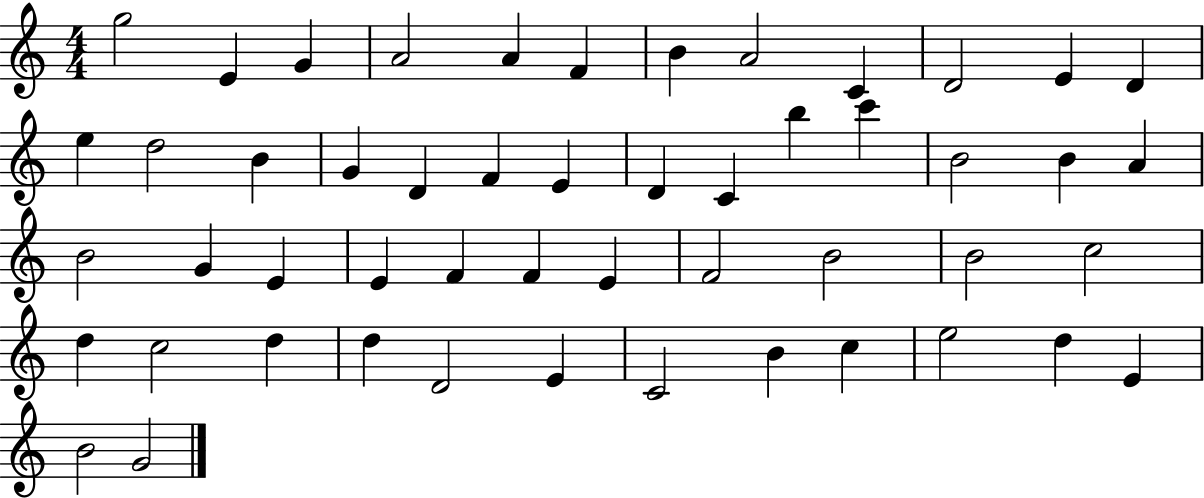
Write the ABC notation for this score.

X:1
T:
M:4/4
L:1/8
K:C
g4 E2 G2 | A4 A2 F2 | B2 A4 C2 | D4 E2 D2 |
e2 d4 B2 | G2 D2 F2 E2 | D2 C2 b2 c'2 | B4 B2 A2 |
B4 G2 E2 | E2 F2 F2 E2 | F4 B4 | B4 c4 |
d2 c4 d2 | d2 D4 E2 | C4 B2 c2 | e4 d2 E2 |
B4 G4 |]